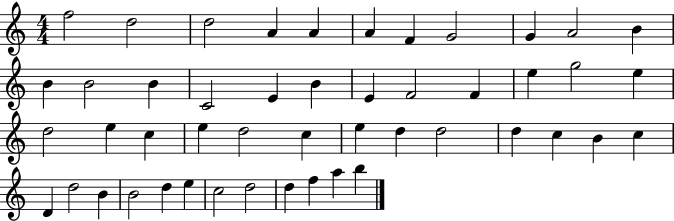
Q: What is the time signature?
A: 4/4